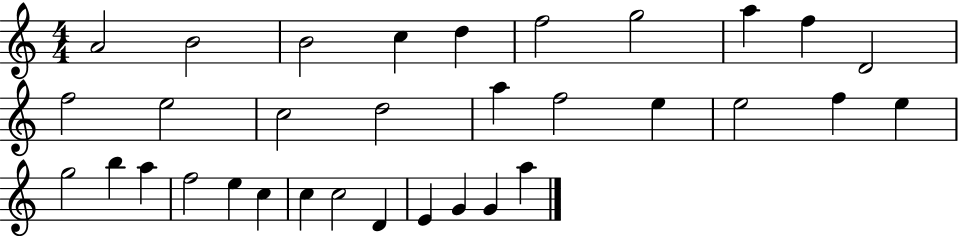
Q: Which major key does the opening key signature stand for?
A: C major